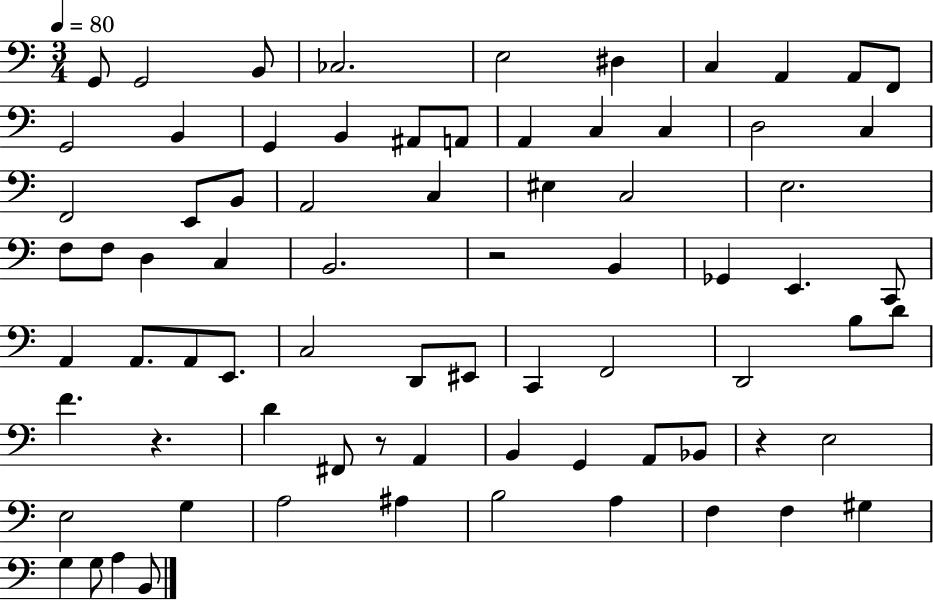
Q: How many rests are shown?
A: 4